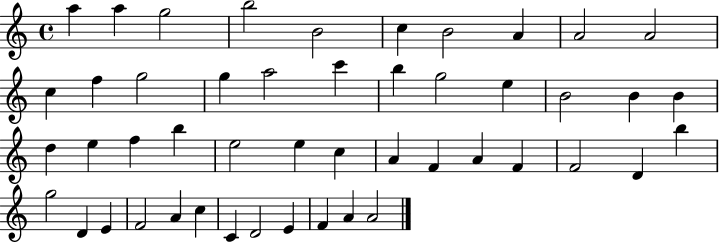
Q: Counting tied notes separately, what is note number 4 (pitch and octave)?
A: B5